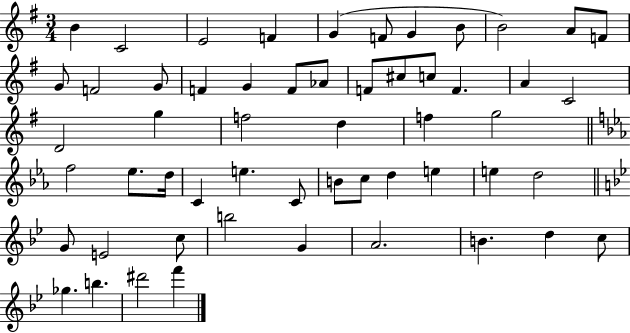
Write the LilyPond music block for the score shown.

{
  \clef treble
  \numericTimeSignature
  \time 3/4
  \key g \major
  b'4 c'2 | e'2 f'4 | g'4( f'8 g'4 b'8 | b'2) a'8 f'8 | \break g'8 f'2 g'8 | f'4 g'4 f'8 aes'8 | f'8 cis''8 c''8 f'4. | a'4 c'2 | \break d'2 g''4 | f''2 d''4 | f''4 g''2 | \bar "||" \break \key c \minor f''2 ees''8. d''16 | c'4 e''4. c'8 | b'8 c''8 d''4 e''4 | e''4 d''2 | \break \bar "||" \break \key bes \major g'8 e'2 c''8 | b''2 g'4 | a'2. | b'4. d''4 c''8 | \break ges''4. b''4. | dis'''2 f'''4 | \bar "|."
}